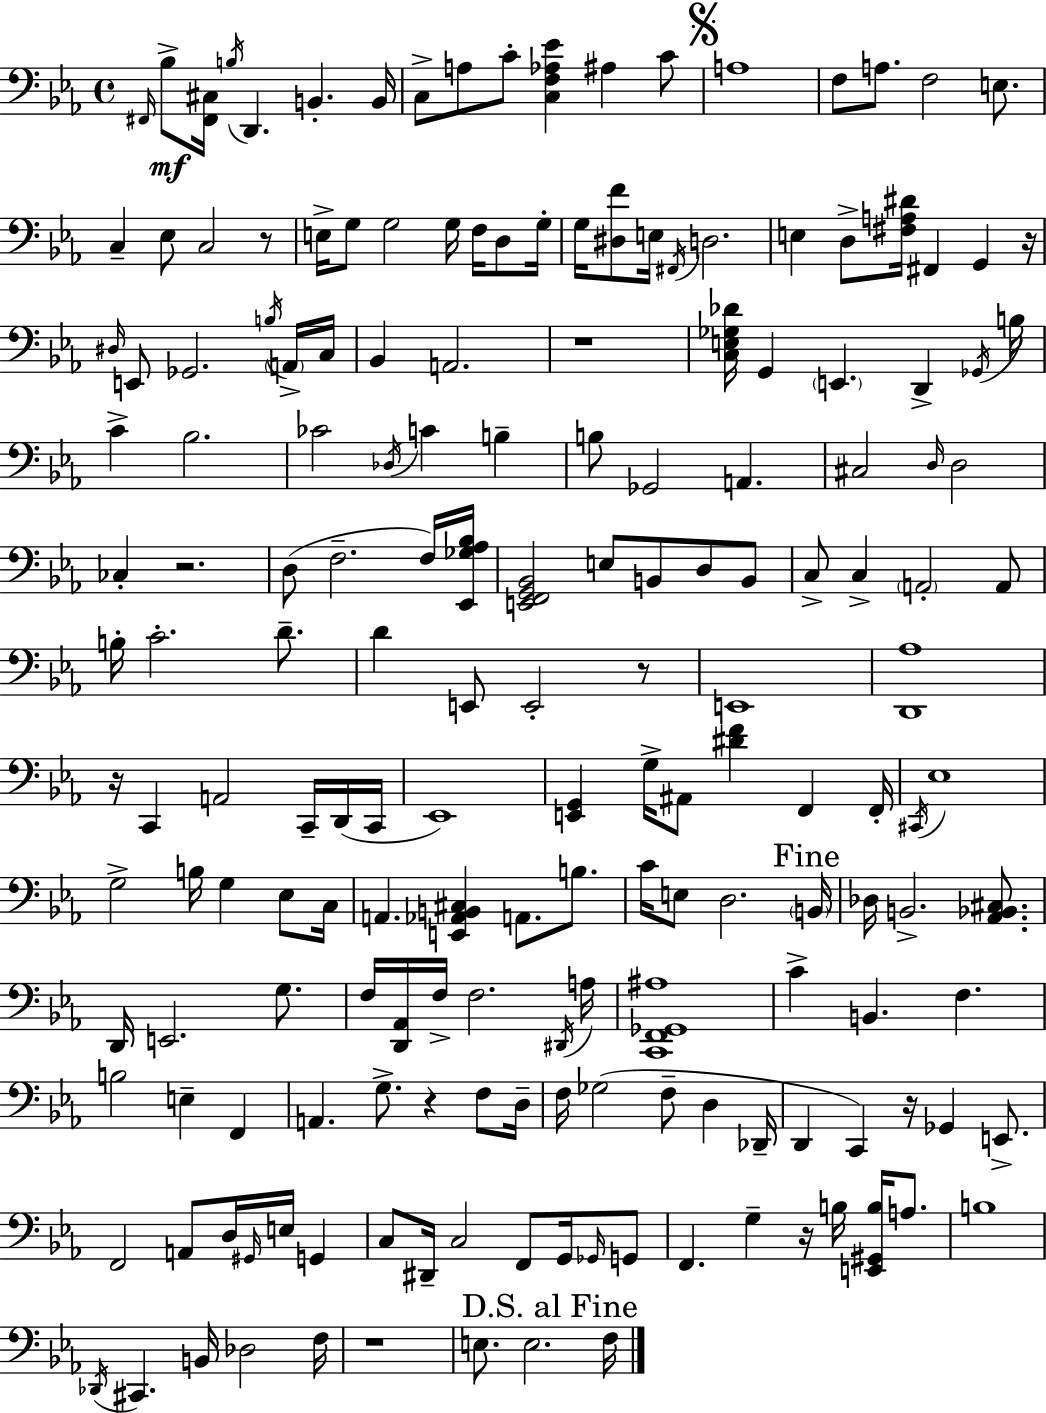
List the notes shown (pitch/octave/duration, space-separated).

{F#2/s} Bb3/e [F#2,C#3]/s {B3/s} D2/q. B2/q. B2/s C3/e A3/e C4/e [C3,F3,Ab3,Eb4]/q A#3/q C4/e A3/w F3/e A3/e. F3/h E3/e. C3/q Eb3/e C3/h R/e E3/s G3/e G3/h G3/s F3/s D3/e G3/s G3/s [D#3,F4]/e E3/s {F#2/s} D3/h. E3/q D3/e [F#3,A3,D#4]/s F#2/q G2/q R/s {D#3/s} E2/e Gb2/h. {B3/s} A2/s C3/s Bb2/q A2/h. R/w [C3,E3,Gb3,Db4]/s G2/q E2/q. D2/q {Gb2/s} B3/s C4/q Bb3/h. Cb4/h {Db3/s} C4/q B3/q B3/e Gb2/h A2/q. C#3/h {D3/s} D3/h Cb3/q R/h. D3/e F3/h. F3/s [Eb2,Gb3,Ab3,Bb3]/s [E2,F2,G2,Bb2]/h E3/e B2/e D3/e B2/e C3/e C3/q A2/h A2/e B3/s C4/h. D4/e. D4/q E2/e E2/h R/e E2/w [D2,Ab3]/w R/s C2/q A2/h C2/s D2/s C2/s Eb2/w [E2,G2]/q G3/s A#2/e [D#4,F4]/q F2/q F2/s {C#2/s} Eb3/w G3/h B3/s G3/q Eb3/e C3/s A2/q. [E2,Ab2,B2,C#3]/q A2/e. B3/e. C4/s E3/e D3/h. B2/s Db3/s B2/h. [Ab2,Bb2,C#3]/e. D2/s E2/h. G3/e. F3/s [D2,Ab2]/s F3/s F3/h. {D#2/s} A3/s [C2,F2,Gb2,A#3]/w C4/q B2/q. F3/q. B3/h E3/q F2/q A2/q. G3/e. R/q F3/e D3/s F3/s Gb3/h F3/e D3/q Db2/s D2/q C2/q R/s Gb2/q E2/e. F2/h A2/e D3/s {G#2/s} E3/s G2/q C3/e D#2/s C3/h F2/e G2/s {Gb2/s} G2/e F2/q. G3/q R/s B3/s [E2,G#2,B3]/s A3/e. B3/w {Db2/s} C#2/q. B2/s Db3/h F3/s R/w E3/e. E3/h. F3/s